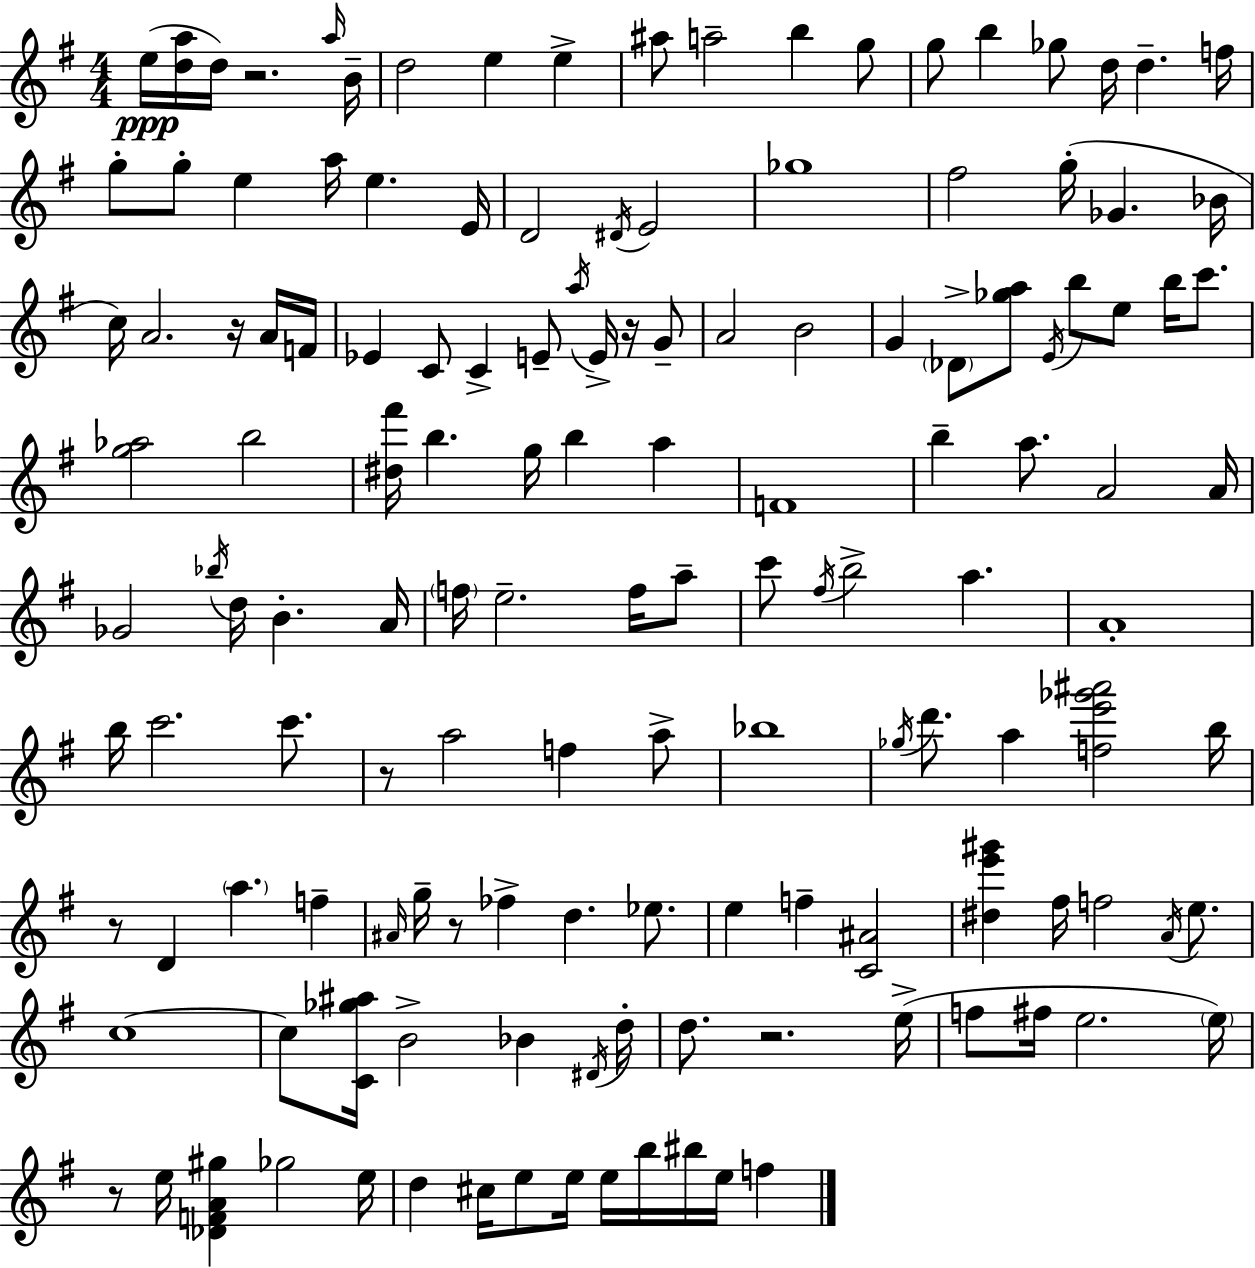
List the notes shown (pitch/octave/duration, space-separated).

E5/s [D5,A5]/s D5/s R/h. {A5/s} B4/s D5/h E5/q E5/q A#5/e A5/h B5/q G5/e G5/e B5/q Gb5/e D5/s D5/q. F5/s G5/e G5/e E5/q A5/s E5/q. E4/s D4/h {D#4/s} E4/h Gb5/w F#5/h G5/s Gb4/q. Bb4/s C5/s A4/h. R/s A4/s F4/s Eb4/q C4/e C4/q E4/e {A5/s} E4/s R/s G4/e A4/h B4/h G4/q Db4/e [Gb5,A5]/e {E4/s} B5/e E5/e B5/s C6/e. [G5,Ab5]/h B5/h [D#5,F#6]/s B5/q. G5/s B5/q A5/q F4/w B5/q A5/e. A4/h A4/s Gb4/h {Bb5/s} D5/s B4/q. A4/s F5/s E5/h. F5/s A5/e C6/e {F#5/s} B5/h A5/q. A4/w B5/s C6/h. C6/e. R/e A5/h F5/q A5/e Bb5/w {Gb5/s} D6/e. A5/q [F5,E6,Gb6,A#6]/h B5/s R/e D4/q A5/q. F5/q {A#4/s} G5/s R/e Fb5/q D5/q. Eb5/e. E5/q F5/q [C4,A#4]/h [D#5,E6,G#6]/q F#5/s F5/h {A4/s} E5/e. C5/w C5/e [C4,Gb5,A#5]/s B4/h Bb4/q {D#4/s} D5/s D5/e. R/h. E5/s F5/e F#5/s E5/h. E5/s R/e E5/s [Db4,F4,A4,G#5]/q Gb5/h E5/s D5/q C#5/s E5/e E5/s E5/s B5/s B#5/s E5/s F5/q